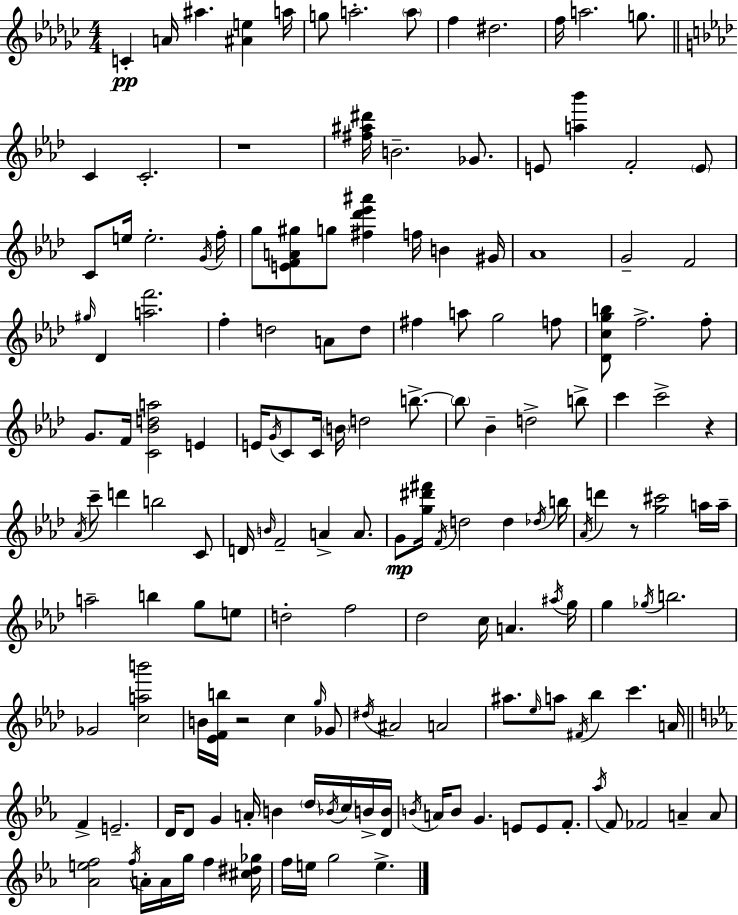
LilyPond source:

{
  \clef treble
  \numericTimeSignature
  \time 4/4
  \key ees \minor
  c'4-.\pp a'16 ais''4. <ais' e''>4 a''16 | g''8 a''2.-. \parenthesize a''8 | f''4 dis''2. | f''16 a''2. g''8. | \break \bar "||" \break \key f \minor c'4 c'2.-. | r1 | <fis'' ais'' dis'''>16 b'2.-- ges'8. | e'8 <a'' bes'''>4 f'2-. \parenthesize e'8 | \break c'8 e''16 e''2.-. \acciaccatura { g'16 } f''16-. | g''8 <e' f' a' gis''>8 g''8 <fis'' des''' ees''' ais'''>4 f''16 b'4 gis'16 | aes'1 | g'2-- f'2 | \break \grace { gis''16 } des'4 <a'' f'''>2. | f''4-. d''2 a'8 d''8 | fis''4 a''8 g''2 f''8 | <des' c'' g'' b''>8 f''2.-> f''8-. | \break g'8. f'16 <c' bes' d'' a''>2 e'4 | e'16 \acciaccatura { g'16 } c'8 c'16 \parenthesize b'16 d''2 b''8.->~ | \parenthesize b''8 bes'4-- d''2-> b''8-> | c'''4 c'''2-> r4 | \break \acciaccatura { aes'16 } c'''8-- d'''4 b''2 c'8 | d'16 \grace { b'16 } f'2-- a'4-> a'8. | g'8\mp <g'' dis''' fis'''>16 \acciaccatura { f'16 } d''2 d''4 \acciaccatura { des''16 } b''16 | \acciaccatura { aes'16 } d'''4 r8 <g'' cis'''>2 a''16 a''16-- | \break a''2-- b''4 g''8 e''8 | d''2-. f''2 | des''2 c''16 a'4. \acciaccatura { ais''16 } g''16 | g''4 \acciaccatura { ges''16 } b''2. | \break ges'2 <c'' a'' b'''>2 | b'16 <ees' f' b''>16 r2 c''4 \grace { g''16 } ges'8 | \acciaccatura { dis''16 } ais'2 a'2 | ais''8. \grace { ees''16 } a''8 \acciaccatura { fis'16 } bes''4 c'''4. a'16 | \break \bar "||" \break \key ees \major f'4-> e'2.-- | d'16 d'8 g'4 a'16-. b'4 \parenthesize d''16 \acciaccatura { bes'16 } c''16 b'16-> <d' b'>16 | \acciaccatura { b'16 } a'16 b'8 g'4. e'8 e'8 f'8.-. | \acciaccatura { aes''16 } f'8 fes'2 a'4-- a'8 | \break <aes' e'' f''>2 \acciaccatura { f''16 } a'16-. a'16 g''16 f''4 <cis'' dis'' ges''>16 | f''16 e''16 g''2 e''4.-> | \bar "|."
}